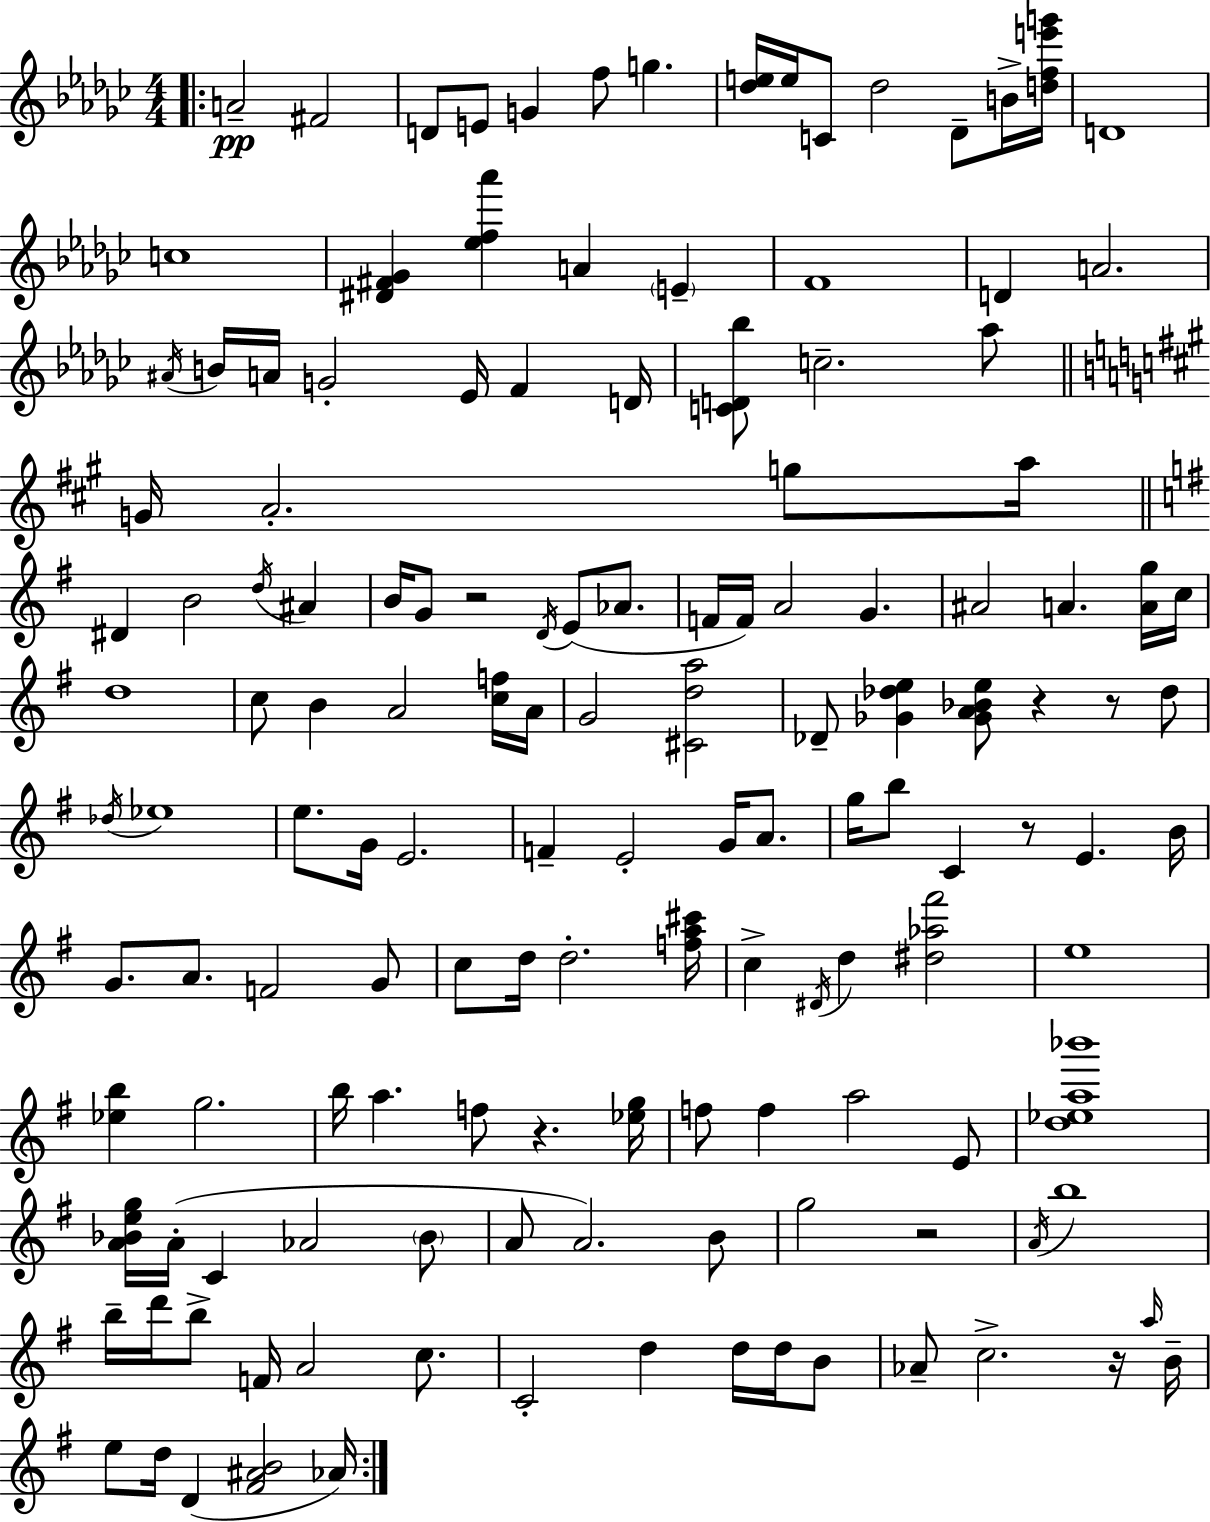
A4/h F#4/h D4/e E4/e G4/q F5/e G5/q. [Db5,E5]/s E5/s C4/e Db5/h Db4/e B4/s [D5,F5,E6,G6]/s D4/w C5/w [D#4,F#4,Gb4]/q [Eb5,F5,Ab6]/q A4/q E4/q F4/w D4/q A4/h. {A#4/s} B4/s A4/s G4/h Eb4/s F4/q D4/s [C4,D4,Bb5]/e C5/h. Ab5/e G4/s A4/h. G5/e A5/s D#4/q B4/h {D5/s} A#4/q B4/s G4/e R/h {D4/s} E4/e Ab4/e. F4/s F4/s A4/h G4/q. A#4/h A4/q. [A4,G5]/s C5/s D5/w C5/e B4/q A4/h [C5,F5]/s A4/s G4/h [C#4,D5,A5]/h Db4/e [Gb4,Db5,E5]/q [Gb4,A4,Bb4,E5]/e R/q R/e Db5/e {Db5/s} Eb5/w E5/e. G4/s E4/h. F4/q E4/h G4/s A4/e. G5/s B5/e C4/q R/e E4/q. B4/s G4/e. A4/e. F4/h G4/e C5/e D5/s D5/h. [F5,A5,C#6]/s C5/q {D#4/s} D5/q [D#5,Ab5,F#6]/h E5/w [Eb5,B5]/q G5/h. B5/s A5/q. F5/e R/q. [Eb5,G5]/s F5/e F5/q A5/h E4/e [D5,Eb5,A5,Bb6]/w [A4,Bb4,E5,G5]/s A4/s C4/q Ab4/h Bb4/e A4/e A4/h. B4/e G5/h R/h {A4/s} B5/w B5/s D6/s B5/e F4/s A4/h C5/e. C4/h D5/q D5/s D5/s B4/e Ab4/e C5/h. R/s {A5/s} B4/s E5/e D5/s D4/q [F#4,A#4,B4]/h Ab4/s